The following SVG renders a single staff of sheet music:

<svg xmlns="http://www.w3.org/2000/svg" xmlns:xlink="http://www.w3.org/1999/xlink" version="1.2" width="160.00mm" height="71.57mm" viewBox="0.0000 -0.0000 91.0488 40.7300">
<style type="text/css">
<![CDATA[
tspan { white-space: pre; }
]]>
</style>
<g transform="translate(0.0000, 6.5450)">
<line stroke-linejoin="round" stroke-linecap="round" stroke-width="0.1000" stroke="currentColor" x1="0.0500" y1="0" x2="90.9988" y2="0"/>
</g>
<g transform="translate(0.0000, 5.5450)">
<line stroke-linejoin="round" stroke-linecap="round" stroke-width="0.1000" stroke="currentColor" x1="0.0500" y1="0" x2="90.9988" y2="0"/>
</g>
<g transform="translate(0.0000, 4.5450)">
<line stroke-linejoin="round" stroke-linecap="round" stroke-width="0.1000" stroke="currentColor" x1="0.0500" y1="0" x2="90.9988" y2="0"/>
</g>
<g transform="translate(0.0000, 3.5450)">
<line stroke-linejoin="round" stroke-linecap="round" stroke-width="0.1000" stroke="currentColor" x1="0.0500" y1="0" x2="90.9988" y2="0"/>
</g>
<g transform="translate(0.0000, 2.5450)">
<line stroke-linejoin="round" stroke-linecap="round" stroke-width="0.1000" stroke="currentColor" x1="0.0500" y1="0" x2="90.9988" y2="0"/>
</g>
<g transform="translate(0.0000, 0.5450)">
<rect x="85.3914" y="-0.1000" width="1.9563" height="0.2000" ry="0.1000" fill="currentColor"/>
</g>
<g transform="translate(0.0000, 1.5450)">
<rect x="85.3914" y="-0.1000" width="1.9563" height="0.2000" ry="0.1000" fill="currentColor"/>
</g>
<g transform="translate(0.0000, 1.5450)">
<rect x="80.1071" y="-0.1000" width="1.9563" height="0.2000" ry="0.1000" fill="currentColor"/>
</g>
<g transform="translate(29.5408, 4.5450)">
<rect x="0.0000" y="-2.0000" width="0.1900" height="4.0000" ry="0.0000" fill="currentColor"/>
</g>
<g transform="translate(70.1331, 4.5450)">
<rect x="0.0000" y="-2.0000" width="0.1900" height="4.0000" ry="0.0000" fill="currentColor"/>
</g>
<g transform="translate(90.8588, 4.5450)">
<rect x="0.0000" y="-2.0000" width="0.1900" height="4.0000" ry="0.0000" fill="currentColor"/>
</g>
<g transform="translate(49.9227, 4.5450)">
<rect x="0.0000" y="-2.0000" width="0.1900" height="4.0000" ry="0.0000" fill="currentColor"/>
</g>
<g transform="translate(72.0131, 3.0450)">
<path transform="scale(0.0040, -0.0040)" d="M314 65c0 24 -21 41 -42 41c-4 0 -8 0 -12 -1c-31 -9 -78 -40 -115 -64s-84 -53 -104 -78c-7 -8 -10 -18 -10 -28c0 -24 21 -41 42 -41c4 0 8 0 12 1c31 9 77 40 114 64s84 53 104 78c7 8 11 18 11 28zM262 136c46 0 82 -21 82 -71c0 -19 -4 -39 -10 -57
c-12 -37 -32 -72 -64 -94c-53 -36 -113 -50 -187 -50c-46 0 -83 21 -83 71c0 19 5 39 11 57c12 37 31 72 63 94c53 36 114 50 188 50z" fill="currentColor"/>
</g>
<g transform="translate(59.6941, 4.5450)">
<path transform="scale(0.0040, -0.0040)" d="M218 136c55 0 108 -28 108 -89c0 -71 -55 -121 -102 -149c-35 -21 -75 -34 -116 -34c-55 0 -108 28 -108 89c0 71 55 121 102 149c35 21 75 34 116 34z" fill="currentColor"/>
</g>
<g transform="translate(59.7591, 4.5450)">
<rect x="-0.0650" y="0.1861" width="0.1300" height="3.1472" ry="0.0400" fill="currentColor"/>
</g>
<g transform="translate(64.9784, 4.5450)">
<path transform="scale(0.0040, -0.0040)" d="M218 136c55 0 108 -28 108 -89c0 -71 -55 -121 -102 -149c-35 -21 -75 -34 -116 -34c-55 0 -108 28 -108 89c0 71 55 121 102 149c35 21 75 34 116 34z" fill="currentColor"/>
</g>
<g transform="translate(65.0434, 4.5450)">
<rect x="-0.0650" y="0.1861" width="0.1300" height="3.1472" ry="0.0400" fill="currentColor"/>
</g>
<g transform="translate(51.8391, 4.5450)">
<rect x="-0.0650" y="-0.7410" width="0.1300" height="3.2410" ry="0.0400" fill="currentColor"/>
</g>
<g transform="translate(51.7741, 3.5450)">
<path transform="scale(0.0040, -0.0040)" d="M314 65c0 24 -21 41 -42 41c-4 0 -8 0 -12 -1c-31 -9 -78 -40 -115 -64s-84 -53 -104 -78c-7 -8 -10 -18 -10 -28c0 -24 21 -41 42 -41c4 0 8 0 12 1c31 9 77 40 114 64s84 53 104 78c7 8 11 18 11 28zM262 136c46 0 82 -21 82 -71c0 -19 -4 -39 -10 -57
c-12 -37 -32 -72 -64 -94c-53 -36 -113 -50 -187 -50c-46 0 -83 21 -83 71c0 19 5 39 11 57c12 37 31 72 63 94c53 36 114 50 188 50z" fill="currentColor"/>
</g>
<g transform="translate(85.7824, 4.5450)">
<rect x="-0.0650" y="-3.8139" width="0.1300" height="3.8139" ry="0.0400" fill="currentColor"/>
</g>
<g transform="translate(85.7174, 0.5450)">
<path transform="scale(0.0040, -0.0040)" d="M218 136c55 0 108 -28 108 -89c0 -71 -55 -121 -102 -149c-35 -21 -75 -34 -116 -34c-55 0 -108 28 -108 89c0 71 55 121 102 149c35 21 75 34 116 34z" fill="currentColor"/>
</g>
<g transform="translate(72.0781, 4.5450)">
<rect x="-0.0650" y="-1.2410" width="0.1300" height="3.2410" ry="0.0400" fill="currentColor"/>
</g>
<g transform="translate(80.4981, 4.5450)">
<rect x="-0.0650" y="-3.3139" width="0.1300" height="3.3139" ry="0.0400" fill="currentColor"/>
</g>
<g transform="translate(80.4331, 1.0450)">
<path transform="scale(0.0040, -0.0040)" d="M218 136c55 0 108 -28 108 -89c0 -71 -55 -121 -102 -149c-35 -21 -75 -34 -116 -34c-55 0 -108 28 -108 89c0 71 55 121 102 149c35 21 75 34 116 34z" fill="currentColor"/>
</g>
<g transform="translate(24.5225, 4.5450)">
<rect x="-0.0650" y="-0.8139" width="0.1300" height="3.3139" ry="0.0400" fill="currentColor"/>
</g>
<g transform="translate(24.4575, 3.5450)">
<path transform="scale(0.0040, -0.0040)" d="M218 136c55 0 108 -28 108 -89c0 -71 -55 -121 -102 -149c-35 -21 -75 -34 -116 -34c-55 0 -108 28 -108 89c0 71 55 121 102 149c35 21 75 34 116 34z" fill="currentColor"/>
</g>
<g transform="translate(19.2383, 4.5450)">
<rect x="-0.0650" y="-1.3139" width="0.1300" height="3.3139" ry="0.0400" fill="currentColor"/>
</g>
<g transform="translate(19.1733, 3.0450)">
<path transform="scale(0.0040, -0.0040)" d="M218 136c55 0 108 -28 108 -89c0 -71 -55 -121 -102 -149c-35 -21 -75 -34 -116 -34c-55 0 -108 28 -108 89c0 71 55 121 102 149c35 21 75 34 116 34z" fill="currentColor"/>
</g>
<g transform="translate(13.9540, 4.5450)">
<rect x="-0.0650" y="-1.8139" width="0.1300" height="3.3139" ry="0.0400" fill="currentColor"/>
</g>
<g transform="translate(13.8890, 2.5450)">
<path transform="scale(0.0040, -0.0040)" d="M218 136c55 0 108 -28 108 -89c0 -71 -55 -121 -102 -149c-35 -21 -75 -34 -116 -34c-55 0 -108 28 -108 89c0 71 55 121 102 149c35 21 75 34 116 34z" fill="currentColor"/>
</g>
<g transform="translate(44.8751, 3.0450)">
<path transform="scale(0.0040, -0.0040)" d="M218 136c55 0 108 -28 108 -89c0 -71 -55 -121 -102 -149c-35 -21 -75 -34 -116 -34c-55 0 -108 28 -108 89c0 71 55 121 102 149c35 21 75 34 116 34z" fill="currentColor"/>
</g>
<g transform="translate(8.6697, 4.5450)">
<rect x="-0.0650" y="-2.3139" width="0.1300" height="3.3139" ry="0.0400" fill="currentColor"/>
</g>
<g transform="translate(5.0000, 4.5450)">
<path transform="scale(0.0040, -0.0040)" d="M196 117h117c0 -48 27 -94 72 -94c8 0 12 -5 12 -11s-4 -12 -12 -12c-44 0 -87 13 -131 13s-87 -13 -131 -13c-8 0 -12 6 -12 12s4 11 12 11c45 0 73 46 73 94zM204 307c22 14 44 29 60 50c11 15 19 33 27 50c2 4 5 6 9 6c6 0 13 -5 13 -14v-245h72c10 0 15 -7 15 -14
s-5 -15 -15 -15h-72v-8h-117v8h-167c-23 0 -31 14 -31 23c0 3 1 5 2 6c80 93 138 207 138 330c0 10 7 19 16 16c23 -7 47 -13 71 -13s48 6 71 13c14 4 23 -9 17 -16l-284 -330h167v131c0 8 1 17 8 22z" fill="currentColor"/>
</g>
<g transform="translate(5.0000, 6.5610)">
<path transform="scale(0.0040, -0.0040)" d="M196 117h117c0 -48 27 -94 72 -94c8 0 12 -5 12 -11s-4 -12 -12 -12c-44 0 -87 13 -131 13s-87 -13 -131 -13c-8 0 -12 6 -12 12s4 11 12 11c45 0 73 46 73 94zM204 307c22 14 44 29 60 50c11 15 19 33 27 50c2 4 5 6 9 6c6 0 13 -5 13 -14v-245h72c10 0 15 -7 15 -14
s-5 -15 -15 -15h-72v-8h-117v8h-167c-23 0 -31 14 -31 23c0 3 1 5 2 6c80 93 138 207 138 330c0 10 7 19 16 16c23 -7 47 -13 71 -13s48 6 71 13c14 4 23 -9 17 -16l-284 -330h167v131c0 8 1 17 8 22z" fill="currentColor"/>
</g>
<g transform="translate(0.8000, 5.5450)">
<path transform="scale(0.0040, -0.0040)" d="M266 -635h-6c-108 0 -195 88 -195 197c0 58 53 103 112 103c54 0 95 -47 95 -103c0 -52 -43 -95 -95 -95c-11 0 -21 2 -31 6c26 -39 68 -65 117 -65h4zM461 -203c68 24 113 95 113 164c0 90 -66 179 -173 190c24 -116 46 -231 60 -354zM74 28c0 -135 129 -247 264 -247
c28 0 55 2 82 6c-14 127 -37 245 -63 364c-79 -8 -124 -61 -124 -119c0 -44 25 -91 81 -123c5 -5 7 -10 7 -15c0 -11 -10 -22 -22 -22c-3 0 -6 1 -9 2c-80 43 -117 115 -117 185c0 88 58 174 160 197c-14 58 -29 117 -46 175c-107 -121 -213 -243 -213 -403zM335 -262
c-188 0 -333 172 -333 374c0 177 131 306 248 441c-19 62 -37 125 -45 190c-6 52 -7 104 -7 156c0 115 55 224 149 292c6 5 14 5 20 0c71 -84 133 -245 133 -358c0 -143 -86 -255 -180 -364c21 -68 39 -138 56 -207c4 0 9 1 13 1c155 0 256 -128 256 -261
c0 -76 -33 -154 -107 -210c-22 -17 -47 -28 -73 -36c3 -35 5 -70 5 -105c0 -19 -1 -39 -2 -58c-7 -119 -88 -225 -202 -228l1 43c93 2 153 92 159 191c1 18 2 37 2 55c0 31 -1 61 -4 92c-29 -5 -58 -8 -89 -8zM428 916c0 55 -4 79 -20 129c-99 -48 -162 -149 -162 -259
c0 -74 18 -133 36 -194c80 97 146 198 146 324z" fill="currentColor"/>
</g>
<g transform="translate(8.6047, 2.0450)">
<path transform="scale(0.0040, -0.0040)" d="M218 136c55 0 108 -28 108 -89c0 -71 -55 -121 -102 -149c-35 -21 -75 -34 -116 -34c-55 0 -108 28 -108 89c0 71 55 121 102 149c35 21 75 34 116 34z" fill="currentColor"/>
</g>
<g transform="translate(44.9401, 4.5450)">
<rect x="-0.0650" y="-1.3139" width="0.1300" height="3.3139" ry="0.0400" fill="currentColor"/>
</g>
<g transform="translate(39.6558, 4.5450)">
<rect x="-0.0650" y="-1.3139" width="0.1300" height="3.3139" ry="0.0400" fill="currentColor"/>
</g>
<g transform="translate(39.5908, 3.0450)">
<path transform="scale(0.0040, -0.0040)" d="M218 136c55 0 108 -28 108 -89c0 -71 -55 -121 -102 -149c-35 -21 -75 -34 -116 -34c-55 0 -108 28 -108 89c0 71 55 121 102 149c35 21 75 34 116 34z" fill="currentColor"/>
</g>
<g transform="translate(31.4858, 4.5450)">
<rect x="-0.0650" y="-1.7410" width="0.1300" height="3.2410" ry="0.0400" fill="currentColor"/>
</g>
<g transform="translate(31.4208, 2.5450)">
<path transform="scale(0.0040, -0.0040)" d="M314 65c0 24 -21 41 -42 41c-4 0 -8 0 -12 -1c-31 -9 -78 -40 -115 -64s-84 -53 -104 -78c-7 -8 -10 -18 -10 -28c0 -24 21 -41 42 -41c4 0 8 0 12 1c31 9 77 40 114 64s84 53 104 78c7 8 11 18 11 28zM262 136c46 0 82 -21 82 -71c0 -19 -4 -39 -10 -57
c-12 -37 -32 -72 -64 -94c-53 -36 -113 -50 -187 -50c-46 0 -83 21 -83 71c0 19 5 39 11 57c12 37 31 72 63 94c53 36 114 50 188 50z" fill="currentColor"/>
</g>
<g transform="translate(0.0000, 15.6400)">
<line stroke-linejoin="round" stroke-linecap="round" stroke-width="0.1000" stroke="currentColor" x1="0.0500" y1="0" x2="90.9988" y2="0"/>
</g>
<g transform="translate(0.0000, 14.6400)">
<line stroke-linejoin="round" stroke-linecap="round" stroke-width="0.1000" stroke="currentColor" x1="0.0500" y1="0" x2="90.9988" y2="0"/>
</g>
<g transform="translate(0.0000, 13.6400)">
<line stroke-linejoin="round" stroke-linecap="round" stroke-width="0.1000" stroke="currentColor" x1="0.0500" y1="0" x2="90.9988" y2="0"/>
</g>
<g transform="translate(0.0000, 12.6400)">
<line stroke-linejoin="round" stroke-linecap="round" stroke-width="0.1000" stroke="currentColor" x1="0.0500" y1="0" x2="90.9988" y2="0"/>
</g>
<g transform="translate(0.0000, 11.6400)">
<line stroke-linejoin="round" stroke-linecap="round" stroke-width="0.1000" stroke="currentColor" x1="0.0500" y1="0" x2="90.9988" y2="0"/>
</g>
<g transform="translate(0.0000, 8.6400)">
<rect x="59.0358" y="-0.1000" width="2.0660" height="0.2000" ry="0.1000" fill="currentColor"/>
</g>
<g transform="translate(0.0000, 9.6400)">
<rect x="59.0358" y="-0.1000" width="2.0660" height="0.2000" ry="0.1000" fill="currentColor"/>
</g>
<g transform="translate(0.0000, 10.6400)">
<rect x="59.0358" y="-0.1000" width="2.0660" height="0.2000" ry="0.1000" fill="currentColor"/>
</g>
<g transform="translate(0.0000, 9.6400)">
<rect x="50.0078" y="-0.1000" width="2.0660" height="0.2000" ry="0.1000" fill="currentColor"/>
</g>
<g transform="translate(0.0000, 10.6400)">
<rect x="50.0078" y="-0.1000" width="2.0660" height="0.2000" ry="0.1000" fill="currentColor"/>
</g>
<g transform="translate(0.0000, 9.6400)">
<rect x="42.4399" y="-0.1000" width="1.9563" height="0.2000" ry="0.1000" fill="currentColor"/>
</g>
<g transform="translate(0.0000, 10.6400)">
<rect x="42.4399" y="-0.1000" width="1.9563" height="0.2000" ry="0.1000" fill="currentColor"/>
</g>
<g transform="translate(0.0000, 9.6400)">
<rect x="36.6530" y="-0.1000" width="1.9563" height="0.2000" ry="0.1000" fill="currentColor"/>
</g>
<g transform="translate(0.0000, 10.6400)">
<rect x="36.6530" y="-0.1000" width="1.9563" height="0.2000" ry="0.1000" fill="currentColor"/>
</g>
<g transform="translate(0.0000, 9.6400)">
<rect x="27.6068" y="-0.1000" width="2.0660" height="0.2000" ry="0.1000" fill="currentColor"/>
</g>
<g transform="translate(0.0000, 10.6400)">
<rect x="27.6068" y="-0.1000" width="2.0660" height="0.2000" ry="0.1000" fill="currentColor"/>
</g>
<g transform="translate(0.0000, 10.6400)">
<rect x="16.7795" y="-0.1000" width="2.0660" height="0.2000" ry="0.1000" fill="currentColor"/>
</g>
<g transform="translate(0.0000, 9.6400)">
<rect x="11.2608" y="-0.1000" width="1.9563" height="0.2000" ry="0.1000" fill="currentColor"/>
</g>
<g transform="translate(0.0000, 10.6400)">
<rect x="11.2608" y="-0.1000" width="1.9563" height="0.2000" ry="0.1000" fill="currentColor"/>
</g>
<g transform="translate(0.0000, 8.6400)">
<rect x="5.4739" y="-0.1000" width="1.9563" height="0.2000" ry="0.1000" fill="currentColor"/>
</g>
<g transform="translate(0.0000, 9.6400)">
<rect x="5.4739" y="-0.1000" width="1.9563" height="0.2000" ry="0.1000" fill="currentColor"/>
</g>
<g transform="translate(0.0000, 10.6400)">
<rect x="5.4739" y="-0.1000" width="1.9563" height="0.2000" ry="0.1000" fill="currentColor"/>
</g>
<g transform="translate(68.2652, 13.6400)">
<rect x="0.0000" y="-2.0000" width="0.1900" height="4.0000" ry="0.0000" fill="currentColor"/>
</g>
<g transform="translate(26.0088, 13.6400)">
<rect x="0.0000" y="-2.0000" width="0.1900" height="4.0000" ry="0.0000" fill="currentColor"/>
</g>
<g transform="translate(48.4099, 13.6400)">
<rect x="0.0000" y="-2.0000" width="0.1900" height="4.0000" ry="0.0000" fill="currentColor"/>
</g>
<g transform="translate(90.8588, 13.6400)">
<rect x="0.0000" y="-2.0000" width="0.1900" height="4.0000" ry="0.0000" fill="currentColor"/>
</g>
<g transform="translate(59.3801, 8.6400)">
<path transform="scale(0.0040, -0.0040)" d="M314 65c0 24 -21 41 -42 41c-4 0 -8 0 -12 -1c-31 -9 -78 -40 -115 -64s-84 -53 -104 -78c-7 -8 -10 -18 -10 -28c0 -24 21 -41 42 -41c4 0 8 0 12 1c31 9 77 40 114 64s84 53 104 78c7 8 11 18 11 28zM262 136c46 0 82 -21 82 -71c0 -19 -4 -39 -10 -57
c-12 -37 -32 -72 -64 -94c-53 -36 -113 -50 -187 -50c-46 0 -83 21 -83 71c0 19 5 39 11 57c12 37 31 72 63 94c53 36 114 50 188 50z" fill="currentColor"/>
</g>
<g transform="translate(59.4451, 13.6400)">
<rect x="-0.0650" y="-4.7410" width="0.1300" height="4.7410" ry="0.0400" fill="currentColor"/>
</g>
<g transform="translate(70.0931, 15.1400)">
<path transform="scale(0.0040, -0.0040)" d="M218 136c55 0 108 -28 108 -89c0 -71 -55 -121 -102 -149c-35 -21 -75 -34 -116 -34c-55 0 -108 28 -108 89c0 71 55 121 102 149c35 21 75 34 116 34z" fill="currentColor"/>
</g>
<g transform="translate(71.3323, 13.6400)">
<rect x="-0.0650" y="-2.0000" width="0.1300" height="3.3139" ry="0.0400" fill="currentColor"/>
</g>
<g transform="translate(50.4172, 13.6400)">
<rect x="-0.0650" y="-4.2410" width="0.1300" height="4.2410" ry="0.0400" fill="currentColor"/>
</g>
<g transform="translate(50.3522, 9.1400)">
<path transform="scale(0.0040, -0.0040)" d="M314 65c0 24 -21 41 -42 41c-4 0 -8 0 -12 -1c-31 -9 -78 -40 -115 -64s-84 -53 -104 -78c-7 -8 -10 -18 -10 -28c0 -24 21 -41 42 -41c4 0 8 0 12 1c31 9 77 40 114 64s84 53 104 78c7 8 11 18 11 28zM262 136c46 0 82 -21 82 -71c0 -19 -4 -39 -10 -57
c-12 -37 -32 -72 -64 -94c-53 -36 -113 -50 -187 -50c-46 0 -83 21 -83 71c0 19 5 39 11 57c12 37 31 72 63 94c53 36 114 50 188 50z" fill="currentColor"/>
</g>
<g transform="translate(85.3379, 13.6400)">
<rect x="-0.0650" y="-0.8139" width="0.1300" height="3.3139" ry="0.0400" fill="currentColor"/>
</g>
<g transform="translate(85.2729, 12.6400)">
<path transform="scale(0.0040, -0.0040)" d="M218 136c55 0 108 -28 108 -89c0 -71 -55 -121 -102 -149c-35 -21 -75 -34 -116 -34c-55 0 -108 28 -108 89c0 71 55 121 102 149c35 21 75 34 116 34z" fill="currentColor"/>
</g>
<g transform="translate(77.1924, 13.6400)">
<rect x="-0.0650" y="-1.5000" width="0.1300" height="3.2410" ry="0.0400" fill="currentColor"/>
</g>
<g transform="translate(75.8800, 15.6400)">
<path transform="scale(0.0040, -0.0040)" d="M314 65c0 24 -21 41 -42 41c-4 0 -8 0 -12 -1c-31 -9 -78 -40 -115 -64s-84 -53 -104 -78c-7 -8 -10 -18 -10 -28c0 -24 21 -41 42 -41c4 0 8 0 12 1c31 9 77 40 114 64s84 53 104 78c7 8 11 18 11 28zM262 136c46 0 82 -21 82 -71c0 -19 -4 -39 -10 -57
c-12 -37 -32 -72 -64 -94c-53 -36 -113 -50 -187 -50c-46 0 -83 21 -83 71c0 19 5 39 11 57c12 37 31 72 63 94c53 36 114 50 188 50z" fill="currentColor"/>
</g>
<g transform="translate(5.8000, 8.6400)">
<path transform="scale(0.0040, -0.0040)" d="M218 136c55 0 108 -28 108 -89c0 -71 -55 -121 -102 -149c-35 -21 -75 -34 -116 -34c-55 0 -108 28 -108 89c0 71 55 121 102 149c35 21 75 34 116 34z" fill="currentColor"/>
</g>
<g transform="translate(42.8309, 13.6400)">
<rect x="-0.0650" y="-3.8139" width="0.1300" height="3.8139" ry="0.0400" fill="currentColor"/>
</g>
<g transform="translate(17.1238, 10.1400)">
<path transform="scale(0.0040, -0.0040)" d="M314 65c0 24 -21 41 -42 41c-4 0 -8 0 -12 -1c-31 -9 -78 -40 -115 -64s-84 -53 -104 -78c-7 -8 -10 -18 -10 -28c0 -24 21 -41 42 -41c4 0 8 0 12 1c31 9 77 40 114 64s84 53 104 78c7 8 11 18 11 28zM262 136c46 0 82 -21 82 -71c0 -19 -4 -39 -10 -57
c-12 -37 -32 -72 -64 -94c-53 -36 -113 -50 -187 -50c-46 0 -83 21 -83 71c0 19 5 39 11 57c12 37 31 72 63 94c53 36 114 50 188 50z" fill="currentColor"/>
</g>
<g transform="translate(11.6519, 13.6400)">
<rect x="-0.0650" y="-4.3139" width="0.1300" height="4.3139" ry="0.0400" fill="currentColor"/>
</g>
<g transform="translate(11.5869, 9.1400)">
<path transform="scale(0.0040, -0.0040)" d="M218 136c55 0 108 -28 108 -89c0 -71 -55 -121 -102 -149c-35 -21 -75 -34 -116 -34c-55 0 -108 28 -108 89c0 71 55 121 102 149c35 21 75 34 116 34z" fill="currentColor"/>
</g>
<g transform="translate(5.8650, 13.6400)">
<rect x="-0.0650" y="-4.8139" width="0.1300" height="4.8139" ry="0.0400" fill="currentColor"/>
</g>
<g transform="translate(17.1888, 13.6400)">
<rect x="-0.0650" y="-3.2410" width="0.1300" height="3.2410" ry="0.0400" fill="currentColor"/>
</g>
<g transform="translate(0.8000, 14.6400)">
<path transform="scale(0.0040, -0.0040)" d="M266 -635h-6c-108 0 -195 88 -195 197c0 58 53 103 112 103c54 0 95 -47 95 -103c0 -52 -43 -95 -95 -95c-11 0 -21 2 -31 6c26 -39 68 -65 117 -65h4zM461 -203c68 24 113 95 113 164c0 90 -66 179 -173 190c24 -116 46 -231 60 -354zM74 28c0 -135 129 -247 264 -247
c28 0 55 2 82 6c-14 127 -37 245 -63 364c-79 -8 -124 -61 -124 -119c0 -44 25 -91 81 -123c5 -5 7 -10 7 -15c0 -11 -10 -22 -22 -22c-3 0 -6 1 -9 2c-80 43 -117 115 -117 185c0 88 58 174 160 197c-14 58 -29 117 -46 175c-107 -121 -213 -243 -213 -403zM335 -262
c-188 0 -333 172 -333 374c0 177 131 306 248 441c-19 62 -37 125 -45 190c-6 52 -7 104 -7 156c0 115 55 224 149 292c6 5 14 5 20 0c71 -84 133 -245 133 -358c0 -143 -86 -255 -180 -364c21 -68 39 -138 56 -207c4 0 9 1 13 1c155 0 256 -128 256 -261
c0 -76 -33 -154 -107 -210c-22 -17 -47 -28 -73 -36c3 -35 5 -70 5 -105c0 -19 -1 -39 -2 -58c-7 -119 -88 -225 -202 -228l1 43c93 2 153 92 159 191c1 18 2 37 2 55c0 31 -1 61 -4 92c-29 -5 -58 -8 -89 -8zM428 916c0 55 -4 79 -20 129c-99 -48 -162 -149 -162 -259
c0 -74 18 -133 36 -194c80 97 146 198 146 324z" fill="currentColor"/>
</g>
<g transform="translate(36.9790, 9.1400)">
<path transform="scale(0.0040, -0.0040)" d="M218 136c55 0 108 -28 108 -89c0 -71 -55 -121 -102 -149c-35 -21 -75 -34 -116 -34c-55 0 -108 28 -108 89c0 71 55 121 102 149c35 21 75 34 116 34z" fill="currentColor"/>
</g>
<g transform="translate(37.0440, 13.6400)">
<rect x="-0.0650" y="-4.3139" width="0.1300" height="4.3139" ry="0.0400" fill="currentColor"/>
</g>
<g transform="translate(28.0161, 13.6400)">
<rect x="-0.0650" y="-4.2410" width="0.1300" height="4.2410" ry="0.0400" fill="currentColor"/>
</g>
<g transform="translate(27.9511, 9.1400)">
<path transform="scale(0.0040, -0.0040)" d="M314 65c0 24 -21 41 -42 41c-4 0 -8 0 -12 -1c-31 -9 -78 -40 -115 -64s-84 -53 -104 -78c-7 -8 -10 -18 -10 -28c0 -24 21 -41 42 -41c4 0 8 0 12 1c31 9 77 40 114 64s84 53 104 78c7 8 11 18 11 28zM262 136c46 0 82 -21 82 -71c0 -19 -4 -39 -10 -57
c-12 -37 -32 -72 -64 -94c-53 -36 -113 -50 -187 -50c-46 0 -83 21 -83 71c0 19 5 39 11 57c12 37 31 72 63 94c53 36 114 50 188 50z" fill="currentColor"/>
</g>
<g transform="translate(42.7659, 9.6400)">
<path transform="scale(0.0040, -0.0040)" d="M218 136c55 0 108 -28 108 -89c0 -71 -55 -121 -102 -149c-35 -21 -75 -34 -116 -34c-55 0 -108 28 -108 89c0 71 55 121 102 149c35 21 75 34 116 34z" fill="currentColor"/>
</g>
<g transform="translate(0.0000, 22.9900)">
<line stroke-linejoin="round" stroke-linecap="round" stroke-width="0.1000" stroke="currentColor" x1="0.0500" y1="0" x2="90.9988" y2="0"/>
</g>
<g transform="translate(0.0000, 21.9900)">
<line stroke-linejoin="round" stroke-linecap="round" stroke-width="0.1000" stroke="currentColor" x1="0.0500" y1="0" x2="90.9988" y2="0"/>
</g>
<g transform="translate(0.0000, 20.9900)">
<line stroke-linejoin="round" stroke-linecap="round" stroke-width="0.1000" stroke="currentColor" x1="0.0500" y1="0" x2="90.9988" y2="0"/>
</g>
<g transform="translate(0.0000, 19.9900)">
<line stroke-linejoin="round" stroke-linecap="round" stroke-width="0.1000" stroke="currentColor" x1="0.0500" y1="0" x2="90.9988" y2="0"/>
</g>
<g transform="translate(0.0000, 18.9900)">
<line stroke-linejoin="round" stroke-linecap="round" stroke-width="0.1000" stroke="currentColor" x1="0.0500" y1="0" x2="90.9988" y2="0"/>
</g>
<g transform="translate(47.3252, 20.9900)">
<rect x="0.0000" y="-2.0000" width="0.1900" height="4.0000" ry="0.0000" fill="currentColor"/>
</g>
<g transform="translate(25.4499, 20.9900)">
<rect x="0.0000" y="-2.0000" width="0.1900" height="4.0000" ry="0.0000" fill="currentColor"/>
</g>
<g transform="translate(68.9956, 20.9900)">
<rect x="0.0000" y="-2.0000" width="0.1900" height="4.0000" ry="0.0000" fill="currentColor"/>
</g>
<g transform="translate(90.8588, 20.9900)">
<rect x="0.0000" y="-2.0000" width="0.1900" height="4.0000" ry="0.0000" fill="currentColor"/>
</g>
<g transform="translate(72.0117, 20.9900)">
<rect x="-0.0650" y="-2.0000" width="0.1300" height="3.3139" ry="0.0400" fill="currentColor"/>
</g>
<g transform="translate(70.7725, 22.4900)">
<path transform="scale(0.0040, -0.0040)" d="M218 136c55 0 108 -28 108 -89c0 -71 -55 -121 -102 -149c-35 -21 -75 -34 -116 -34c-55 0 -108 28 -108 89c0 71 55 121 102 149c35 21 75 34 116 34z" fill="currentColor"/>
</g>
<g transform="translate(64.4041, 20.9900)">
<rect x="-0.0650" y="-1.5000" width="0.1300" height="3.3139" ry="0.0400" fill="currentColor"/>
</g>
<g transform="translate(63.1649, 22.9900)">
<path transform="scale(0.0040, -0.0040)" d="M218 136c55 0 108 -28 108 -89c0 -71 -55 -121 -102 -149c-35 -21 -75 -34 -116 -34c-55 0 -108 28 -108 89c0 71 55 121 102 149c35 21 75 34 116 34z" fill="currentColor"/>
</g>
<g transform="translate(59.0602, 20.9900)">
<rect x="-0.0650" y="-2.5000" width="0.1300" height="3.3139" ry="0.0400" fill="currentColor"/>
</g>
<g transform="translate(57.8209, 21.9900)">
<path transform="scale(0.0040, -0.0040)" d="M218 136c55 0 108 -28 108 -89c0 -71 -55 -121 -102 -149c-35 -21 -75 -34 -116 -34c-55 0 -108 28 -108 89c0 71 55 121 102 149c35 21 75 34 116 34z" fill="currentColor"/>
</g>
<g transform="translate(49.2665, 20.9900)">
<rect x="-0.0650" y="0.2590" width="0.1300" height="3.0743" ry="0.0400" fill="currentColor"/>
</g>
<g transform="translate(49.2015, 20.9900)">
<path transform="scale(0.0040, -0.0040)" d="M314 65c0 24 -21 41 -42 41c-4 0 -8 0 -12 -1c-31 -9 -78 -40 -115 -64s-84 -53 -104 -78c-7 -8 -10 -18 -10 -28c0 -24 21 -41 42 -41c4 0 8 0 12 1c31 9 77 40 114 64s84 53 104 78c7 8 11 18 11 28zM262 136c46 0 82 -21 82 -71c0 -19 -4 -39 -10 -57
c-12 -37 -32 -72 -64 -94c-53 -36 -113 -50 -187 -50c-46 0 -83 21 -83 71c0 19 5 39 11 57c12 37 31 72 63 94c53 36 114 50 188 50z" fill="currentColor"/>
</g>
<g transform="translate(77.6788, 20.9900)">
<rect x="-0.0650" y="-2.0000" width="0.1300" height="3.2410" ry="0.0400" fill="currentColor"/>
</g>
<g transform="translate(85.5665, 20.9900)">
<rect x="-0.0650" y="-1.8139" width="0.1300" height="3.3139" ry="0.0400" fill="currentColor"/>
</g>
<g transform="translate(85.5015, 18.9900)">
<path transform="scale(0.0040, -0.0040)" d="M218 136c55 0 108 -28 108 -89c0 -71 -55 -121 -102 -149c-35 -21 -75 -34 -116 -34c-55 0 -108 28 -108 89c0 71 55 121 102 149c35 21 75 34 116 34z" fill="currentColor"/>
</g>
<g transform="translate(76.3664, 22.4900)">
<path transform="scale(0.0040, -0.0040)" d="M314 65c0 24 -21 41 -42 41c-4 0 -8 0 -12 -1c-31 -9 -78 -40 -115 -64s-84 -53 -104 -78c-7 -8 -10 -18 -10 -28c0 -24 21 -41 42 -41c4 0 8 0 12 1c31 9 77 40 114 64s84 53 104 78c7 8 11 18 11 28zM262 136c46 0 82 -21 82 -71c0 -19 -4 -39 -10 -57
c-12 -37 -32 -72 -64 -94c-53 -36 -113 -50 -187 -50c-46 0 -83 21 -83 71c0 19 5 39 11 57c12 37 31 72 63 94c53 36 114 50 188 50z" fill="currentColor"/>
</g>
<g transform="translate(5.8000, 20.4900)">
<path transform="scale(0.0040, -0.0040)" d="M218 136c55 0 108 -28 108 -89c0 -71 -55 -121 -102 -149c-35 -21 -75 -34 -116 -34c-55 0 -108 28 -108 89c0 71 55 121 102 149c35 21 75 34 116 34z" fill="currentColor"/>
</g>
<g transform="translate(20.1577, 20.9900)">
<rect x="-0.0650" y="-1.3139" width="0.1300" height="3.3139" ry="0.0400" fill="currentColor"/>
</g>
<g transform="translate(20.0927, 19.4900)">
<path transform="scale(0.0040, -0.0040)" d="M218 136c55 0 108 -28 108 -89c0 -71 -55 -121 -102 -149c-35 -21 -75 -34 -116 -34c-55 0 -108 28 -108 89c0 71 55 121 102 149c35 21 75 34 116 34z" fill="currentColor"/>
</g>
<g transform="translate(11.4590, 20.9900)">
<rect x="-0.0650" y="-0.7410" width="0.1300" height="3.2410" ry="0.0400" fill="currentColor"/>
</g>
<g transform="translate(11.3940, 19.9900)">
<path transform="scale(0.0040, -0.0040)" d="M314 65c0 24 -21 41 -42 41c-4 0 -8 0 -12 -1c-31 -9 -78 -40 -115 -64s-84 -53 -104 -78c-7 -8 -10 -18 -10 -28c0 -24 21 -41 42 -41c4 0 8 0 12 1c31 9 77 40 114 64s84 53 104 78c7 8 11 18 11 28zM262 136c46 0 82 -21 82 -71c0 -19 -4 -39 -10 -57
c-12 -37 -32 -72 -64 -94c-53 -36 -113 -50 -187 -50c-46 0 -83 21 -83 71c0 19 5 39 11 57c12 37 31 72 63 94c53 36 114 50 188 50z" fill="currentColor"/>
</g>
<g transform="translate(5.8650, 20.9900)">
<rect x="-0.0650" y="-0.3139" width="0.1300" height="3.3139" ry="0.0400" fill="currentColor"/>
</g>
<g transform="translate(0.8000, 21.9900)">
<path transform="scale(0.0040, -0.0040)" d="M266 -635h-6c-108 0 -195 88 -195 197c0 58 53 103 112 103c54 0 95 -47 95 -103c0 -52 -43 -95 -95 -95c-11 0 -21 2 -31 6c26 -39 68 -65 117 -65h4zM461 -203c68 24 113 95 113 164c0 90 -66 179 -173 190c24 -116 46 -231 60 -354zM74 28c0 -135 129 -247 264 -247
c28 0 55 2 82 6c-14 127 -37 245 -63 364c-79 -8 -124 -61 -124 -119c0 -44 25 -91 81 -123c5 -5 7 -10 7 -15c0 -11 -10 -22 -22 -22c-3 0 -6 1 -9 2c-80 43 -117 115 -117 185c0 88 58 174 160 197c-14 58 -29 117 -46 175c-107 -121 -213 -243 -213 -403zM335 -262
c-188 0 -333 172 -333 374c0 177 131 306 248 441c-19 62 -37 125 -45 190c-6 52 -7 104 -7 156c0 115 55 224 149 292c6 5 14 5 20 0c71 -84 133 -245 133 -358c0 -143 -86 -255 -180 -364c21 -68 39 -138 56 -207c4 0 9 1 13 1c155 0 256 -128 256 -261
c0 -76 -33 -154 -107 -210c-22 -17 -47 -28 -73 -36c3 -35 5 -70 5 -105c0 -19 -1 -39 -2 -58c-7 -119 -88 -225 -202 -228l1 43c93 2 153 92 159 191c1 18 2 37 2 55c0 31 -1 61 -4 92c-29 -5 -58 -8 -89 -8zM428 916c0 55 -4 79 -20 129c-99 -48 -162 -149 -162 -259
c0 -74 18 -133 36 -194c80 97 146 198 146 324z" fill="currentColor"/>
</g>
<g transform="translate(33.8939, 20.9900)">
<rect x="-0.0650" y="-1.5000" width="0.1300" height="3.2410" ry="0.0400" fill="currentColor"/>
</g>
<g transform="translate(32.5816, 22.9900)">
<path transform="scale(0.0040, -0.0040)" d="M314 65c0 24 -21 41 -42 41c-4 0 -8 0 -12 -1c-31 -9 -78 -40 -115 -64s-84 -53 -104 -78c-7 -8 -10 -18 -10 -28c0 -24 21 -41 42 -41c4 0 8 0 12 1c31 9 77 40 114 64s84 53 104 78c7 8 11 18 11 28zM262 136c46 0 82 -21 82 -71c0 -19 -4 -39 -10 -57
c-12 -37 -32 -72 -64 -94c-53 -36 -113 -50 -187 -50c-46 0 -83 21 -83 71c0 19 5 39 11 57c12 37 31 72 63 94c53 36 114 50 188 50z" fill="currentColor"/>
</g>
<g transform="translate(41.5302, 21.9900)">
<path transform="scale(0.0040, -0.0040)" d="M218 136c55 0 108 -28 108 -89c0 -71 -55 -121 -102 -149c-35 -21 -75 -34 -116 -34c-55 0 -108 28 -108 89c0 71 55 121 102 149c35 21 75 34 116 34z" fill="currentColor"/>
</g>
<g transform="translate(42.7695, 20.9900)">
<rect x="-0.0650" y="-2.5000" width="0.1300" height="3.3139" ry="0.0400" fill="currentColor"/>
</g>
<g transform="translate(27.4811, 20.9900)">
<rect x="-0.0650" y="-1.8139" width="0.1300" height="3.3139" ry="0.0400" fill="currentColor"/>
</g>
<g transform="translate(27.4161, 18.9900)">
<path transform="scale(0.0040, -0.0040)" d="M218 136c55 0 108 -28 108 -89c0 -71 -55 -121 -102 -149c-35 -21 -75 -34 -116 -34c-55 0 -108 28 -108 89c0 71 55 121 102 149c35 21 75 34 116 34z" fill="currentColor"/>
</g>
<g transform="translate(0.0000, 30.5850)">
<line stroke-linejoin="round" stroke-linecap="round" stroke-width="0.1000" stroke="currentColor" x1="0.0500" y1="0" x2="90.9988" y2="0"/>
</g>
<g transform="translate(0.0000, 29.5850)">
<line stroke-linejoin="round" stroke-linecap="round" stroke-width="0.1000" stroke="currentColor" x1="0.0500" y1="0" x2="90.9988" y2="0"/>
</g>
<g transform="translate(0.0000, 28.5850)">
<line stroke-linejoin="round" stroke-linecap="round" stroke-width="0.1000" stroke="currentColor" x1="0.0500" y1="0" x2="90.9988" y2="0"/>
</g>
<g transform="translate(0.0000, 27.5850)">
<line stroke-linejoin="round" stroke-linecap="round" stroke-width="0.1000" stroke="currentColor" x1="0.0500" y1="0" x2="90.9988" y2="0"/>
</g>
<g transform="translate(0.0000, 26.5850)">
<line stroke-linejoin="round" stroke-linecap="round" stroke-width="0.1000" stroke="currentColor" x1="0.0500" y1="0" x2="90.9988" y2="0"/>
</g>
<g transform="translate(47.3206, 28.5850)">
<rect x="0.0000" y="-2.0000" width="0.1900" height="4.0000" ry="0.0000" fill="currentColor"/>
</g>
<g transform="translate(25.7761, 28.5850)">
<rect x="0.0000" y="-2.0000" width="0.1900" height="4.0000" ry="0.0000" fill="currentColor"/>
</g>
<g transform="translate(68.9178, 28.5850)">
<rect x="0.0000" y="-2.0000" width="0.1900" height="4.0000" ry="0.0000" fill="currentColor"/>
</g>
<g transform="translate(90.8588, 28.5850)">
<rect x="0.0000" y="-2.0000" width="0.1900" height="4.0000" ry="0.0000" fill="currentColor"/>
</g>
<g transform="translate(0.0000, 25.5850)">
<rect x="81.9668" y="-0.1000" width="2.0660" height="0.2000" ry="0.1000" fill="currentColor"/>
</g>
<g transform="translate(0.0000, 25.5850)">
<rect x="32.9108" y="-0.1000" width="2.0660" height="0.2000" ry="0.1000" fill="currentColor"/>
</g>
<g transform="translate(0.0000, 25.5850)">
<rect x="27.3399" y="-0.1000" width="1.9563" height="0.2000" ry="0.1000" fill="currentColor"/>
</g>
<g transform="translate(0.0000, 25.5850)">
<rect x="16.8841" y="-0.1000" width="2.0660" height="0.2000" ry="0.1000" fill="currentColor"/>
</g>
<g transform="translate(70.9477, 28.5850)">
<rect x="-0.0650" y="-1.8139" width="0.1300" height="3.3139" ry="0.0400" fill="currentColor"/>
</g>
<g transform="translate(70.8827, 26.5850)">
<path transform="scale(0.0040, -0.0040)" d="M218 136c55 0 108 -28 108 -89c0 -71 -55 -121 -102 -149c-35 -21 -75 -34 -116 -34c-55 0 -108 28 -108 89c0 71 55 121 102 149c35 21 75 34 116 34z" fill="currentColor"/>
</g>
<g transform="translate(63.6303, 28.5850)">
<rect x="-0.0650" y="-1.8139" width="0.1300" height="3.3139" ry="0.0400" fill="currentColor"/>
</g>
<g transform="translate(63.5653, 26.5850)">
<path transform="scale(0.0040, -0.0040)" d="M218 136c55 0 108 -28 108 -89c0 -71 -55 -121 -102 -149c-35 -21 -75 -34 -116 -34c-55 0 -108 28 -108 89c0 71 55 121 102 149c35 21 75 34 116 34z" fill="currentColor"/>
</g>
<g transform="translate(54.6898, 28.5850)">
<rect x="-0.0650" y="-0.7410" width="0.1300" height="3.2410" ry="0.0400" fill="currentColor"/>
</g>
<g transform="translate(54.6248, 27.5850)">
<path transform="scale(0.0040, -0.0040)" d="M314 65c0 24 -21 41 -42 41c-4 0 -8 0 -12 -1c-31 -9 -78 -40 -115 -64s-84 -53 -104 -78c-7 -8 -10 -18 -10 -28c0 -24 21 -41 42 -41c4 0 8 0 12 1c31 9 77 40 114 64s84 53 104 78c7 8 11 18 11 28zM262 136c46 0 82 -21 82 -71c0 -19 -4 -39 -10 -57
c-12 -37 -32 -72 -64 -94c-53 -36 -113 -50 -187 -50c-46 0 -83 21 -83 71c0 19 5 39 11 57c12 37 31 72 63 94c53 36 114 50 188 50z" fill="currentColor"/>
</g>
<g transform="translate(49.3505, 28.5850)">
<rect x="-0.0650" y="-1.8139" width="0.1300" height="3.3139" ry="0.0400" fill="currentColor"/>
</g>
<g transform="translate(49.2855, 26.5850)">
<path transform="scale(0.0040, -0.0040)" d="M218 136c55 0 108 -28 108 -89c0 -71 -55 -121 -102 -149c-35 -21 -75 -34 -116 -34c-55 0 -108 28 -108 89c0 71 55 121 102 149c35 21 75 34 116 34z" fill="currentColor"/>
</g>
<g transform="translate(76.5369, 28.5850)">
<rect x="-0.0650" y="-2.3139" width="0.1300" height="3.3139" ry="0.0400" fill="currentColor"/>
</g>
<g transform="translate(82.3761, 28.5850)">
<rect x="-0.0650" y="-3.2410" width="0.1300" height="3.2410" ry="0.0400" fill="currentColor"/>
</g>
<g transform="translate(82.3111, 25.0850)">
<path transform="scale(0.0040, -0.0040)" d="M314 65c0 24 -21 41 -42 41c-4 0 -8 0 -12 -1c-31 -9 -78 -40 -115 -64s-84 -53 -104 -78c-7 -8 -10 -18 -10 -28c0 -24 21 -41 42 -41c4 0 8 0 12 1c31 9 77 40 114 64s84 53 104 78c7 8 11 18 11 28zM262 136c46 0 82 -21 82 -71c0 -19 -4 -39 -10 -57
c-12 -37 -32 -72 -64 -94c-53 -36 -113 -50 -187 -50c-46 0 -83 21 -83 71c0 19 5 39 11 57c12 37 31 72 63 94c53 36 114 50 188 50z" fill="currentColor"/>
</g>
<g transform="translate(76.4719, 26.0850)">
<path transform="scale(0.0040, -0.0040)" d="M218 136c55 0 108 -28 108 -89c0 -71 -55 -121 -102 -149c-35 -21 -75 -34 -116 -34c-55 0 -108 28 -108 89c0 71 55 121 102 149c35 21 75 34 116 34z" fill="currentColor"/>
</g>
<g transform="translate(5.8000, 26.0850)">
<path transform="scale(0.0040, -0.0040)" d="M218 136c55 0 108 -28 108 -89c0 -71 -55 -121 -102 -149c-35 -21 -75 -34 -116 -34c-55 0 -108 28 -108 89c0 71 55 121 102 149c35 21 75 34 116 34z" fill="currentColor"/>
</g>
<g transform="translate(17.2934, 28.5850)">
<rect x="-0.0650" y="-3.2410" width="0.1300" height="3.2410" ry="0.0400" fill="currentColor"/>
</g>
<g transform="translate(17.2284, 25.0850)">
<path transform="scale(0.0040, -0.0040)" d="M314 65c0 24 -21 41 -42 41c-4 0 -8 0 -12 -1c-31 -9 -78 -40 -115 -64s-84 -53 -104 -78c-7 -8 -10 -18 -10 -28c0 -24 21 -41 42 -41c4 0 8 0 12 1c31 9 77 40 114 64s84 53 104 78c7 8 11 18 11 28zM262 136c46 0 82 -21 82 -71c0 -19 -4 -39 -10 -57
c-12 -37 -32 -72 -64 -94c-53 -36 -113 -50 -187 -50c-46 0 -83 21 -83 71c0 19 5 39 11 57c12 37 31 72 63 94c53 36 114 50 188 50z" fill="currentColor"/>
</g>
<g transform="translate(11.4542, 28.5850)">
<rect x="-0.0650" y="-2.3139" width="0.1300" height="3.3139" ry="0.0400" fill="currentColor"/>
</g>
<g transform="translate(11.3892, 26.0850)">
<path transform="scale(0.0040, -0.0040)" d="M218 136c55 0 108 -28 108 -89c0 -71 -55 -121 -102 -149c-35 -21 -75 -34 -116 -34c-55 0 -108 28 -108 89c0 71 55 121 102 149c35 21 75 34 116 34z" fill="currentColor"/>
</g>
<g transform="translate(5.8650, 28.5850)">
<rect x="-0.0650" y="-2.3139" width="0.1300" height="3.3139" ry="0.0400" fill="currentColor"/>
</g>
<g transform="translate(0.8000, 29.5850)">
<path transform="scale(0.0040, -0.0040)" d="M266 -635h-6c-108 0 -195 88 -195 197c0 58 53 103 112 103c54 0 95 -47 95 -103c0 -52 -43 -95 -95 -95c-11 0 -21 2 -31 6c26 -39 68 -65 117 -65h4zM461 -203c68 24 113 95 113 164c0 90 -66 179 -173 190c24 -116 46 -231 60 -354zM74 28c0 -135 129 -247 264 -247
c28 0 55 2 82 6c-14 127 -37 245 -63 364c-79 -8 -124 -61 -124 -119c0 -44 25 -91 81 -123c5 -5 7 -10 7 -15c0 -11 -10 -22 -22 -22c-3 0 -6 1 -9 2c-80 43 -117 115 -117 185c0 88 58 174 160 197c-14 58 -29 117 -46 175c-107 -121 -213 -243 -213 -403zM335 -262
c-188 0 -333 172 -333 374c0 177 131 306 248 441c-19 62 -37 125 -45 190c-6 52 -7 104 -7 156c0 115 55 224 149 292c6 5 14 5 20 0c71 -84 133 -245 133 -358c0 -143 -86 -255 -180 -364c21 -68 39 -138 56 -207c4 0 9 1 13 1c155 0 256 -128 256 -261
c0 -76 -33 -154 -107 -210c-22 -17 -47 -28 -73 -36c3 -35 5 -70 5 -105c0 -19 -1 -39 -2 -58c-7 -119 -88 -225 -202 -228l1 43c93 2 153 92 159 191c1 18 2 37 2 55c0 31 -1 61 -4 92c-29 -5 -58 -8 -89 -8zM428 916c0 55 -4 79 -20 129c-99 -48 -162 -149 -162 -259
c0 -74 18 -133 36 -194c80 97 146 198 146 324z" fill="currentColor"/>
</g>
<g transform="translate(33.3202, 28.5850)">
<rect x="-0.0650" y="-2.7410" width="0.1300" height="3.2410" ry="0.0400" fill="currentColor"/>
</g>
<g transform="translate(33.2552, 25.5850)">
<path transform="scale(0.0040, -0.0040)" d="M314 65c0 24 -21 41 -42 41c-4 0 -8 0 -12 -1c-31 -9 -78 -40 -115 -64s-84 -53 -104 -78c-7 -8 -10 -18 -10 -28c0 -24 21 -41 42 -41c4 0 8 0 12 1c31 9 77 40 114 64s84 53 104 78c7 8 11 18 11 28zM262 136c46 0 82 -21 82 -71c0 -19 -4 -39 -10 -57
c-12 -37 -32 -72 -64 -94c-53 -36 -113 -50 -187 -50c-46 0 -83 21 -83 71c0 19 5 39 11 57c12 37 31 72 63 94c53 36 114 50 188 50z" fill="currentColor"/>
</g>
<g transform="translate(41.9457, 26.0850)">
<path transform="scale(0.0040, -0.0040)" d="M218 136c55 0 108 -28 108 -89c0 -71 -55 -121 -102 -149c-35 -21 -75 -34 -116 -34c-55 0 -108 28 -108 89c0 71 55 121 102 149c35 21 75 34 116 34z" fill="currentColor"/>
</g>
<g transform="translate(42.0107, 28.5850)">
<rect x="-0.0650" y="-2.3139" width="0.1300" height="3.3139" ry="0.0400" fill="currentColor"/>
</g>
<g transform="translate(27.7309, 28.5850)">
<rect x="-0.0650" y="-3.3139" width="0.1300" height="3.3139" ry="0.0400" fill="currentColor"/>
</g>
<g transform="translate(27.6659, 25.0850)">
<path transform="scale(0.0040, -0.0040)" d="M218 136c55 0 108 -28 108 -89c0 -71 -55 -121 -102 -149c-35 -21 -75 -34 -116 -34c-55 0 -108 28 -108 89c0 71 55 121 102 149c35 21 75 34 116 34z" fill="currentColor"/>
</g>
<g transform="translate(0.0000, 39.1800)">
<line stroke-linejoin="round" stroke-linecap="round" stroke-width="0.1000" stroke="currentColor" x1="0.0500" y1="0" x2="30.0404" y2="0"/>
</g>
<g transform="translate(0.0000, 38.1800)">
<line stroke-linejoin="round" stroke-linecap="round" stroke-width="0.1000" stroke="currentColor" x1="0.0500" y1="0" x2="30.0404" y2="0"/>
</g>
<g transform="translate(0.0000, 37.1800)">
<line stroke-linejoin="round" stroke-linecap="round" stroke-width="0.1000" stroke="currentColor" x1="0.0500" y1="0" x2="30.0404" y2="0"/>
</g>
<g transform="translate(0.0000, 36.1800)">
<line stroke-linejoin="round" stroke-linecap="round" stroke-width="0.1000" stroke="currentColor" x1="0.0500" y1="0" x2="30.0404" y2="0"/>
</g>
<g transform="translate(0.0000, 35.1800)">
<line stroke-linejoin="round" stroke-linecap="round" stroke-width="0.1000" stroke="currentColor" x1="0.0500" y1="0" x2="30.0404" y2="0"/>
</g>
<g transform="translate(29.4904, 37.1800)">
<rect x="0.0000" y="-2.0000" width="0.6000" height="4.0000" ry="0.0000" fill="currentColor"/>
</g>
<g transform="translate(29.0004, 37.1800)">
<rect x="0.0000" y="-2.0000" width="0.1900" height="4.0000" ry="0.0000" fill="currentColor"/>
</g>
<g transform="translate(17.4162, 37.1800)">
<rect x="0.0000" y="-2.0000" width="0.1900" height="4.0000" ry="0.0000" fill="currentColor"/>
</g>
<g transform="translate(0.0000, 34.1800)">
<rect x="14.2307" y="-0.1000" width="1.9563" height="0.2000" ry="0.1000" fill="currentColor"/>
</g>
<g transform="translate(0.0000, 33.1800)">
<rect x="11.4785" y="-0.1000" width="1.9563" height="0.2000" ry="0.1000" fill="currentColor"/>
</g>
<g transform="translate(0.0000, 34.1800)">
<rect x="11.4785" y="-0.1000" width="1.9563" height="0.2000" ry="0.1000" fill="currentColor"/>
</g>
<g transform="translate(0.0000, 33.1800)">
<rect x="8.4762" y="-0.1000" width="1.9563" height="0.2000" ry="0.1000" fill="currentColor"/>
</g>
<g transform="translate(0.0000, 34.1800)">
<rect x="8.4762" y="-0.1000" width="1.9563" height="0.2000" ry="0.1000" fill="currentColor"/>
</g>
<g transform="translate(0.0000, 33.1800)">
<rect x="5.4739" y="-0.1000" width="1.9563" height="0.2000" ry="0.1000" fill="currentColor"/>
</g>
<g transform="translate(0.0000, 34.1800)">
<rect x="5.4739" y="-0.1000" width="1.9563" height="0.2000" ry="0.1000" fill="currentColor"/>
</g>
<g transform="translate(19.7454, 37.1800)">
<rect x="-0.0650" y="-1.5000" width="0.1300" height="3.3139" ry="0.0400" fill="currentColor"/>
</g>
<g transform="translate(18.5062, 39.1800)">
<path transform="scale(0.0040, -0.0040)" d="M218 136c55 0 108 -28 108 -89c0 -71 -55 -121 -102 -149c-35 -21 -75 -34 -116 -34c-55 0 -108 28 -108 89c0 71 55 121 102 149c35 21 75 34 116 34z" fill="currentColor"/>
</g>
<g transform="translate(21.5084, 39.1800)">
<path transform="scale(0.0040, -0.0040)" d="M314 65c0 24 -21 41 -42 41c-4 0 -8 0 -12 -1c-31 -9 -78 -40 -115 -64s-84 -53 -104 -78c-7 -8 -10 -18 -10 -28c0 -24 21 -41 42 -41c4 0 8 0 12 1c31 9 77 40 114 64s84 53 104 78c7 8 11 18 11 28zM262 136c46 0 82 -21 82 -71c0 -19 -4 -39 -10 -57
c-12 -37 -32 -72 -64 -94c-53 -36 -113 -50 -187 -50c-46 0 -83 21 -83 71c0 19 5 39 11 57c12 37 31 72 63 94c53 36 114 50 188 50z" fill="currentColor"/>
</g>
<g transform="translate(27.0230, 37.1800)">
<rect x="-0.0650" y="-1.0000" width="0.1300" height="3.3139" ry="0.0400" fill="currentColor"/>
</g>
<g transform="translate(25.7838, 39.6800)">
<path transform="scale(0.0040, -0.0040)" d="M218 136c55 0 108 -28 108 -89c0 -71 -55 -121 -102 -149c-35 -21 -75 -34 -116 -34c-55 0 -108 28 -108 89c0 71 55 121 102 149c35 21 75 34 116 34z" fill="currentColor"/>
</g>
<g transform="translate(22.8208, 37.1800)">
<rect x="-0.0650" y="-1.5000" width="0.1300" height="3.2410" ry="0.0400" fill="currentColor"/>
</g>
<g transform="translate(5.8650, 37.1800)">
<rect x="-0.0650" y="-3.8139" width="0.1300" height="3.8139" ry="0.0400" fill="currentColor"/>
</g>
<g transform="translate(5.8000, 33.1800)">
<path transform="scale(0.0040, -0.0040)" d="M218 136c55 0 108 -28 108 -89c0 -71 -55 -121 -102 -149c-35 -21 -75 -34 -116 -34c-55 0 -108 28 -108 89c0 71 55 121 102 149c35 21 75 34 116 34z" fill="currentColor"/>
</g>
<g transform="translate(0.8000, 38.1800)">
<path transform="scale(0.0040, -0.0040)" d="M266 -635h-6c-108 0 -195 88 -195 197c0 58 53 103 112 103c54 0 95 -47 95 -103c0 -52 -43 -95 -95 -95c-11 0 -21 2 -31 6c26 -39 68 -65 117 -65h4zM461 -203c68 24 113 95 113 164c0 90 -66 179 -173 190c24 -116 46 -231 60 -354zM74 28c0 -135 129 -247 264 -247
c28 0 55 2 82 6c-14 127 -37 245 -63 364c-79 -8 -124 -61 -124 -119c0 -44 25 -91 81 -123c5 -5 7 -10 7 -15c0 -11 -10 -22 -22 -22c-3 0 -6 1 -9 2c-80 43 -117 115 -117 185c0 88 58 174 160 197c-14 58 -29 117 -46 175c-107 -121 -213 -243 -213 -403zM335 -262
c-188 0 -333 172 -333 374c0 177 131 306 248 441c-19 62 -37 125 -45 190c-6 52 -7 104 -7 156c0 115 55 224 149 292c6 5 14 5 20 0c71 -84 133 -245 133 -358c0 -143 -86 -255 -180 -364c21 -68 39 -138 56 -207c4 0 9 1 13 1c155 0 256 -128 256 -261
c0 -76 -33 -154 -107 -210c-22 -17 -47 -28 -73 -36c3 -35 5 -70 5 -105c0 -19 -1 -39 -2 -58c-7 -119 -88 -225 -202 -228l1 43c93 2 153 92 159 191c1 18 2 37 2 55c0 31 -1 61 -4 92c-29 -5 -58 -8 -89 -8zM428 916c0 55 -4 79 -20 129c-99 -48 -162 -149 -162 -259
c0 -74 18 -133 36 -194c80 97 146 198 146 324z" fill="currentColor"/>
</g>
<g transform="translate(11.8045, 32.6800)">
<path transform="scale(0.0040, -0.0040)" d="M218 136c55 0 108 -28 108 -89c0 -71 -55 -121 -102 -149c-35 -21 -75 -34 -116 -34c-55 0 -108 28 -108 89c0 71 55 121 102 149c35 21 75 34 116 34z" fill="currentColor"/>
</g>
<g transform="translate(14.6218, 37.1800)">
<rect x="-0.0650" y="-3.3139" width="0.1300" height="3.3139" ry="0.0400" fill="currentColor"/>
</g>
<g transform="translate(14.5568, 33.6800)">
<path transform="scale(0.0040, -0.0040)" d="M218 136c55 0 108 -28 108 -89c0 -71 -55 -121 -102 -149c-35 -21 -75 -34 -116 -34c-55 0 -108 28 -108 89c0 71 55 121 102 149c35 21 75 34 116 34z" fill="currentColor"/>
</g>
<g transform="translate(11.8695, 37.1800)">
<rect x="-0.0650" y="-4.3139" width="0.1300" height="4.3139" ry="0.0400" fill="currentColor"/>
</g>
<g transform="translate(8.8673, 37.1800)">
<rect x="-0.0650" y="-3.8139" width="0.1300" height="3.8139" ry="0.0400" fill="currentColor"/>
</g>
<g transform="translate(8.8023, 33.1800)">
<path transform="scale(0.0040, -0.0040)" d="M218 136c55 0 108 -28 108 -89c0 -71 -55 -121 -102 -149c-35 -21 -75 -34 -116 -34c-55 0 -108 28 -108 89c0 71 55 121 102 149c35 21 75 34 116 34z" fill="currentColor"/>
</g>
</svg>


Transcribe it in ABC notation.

X:1
T:
M:4/4
L:1/8
K:C
g2 f2 e2 d2 | f4 e2 e2 | d4 B2 B2 | e4 b2 c'2 |
e'2 d'2 b4 | d'4 d'2 c'2 | d'4 e'4 | F2 E4 d2 |
c2 d4 e2 | f2 E4 G2 | B4 G2 E2 | F2 F4 f2 |
g2 g2 b4 | b2 a4 g2 | f2 d4 f2 | f2 g2 b4 |
c'2 c'2 d'2 b2 | E2 E4 D2 |]